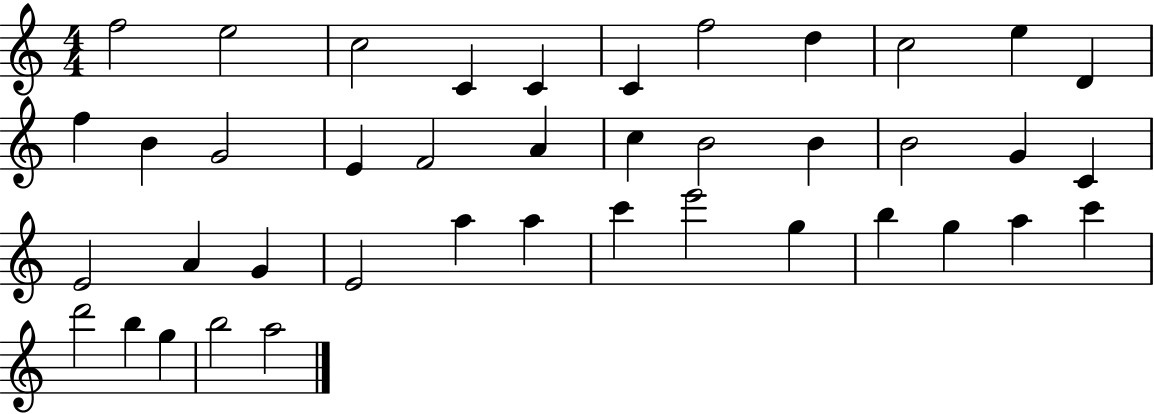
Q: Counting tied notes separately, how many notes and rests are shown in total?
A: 41